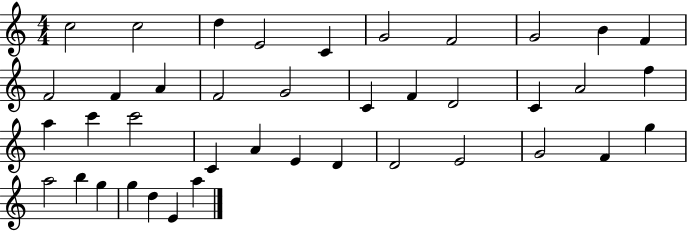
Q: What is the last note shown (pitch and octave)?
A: A5